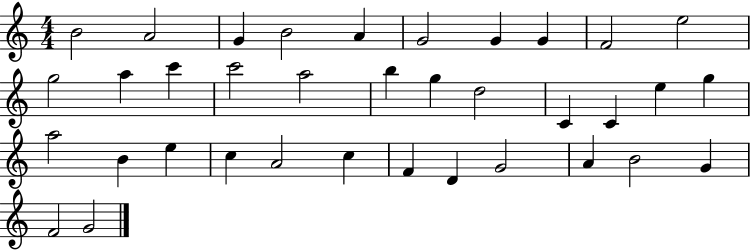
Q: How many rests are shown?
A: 0